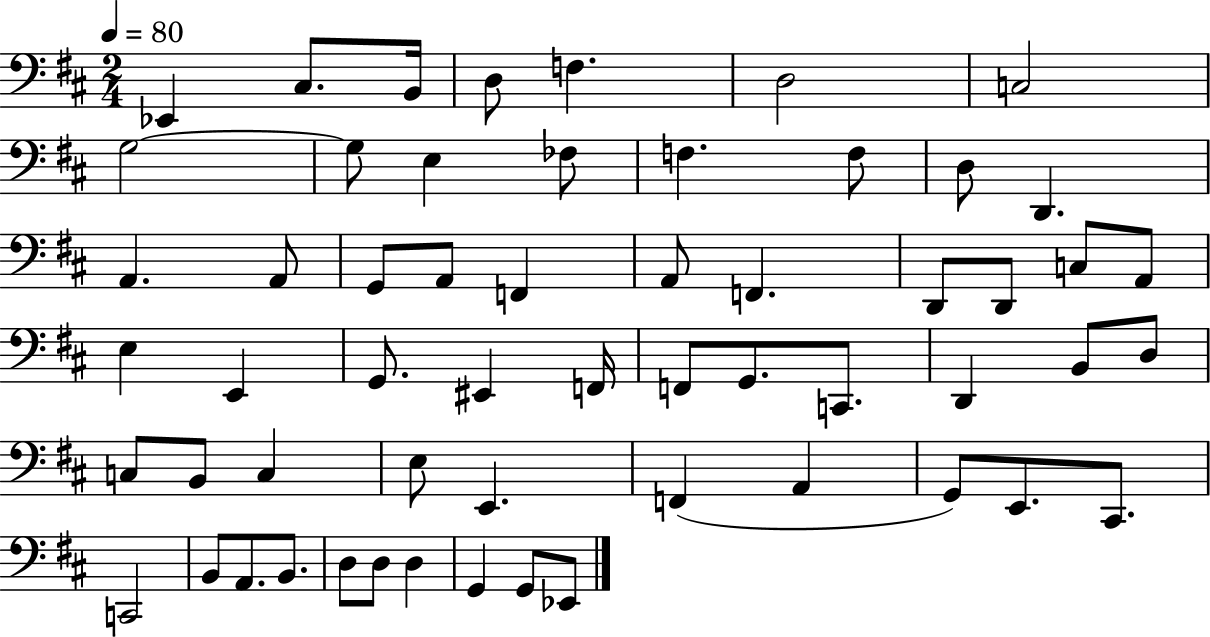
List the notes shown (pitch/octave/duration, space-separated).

Eb2/q C#3/e. B2/s D3/e F3/q. D3/h C3/h G3/h G3/e E3/q Fb3/e F3/q. F3/e D3/e D2/q. A2/q. A2/e G2/e A2/e F2/q A2/e F2/q. D2/e D2/e C3/e A2/e E3/q E2/q G2/e. E#2/q F2/s F2/e G2/e. C2/e. D2/q B2/e D3/e C3/e B2/e C3/q E3/e E2/q. F2/q A2/q G2/e E2/e. C#2/e. C2/h B2/e A2/e. B2/e. D3/e D3/e D3/q G2/q G2/e Eb2/e